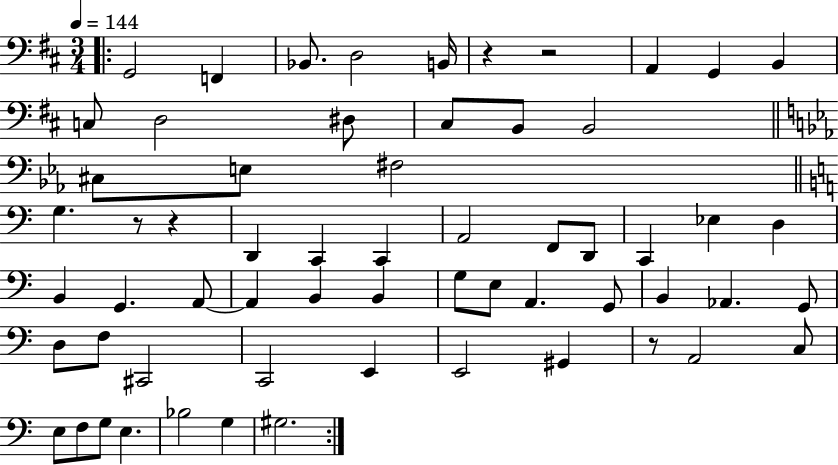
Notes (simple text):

G2/h F2/q Bb2/e. D3/h B2/s R/q R/h A2/q G2/q B2/q C3/e D3/h D#3/e C#3/e B2/e B2/h C#3/e E3/e F#3/h G3/q. R/e R/q D2/q C2/q C2/q A2/h F2/e D2/e C2/q Eb3/q D3/q B2/q G2/q. A2/e A2/q B2/q B2/q G3/e E3/e A2/q. G2/e B2/q Ab2/q. G2/e D3/e F3/e C#2/h C2/h E2/q E2/h G#2/q R/e A2/h C3/e E3/e F3/e G3/e E3/q. Bb3/h G3/q G#3/h.